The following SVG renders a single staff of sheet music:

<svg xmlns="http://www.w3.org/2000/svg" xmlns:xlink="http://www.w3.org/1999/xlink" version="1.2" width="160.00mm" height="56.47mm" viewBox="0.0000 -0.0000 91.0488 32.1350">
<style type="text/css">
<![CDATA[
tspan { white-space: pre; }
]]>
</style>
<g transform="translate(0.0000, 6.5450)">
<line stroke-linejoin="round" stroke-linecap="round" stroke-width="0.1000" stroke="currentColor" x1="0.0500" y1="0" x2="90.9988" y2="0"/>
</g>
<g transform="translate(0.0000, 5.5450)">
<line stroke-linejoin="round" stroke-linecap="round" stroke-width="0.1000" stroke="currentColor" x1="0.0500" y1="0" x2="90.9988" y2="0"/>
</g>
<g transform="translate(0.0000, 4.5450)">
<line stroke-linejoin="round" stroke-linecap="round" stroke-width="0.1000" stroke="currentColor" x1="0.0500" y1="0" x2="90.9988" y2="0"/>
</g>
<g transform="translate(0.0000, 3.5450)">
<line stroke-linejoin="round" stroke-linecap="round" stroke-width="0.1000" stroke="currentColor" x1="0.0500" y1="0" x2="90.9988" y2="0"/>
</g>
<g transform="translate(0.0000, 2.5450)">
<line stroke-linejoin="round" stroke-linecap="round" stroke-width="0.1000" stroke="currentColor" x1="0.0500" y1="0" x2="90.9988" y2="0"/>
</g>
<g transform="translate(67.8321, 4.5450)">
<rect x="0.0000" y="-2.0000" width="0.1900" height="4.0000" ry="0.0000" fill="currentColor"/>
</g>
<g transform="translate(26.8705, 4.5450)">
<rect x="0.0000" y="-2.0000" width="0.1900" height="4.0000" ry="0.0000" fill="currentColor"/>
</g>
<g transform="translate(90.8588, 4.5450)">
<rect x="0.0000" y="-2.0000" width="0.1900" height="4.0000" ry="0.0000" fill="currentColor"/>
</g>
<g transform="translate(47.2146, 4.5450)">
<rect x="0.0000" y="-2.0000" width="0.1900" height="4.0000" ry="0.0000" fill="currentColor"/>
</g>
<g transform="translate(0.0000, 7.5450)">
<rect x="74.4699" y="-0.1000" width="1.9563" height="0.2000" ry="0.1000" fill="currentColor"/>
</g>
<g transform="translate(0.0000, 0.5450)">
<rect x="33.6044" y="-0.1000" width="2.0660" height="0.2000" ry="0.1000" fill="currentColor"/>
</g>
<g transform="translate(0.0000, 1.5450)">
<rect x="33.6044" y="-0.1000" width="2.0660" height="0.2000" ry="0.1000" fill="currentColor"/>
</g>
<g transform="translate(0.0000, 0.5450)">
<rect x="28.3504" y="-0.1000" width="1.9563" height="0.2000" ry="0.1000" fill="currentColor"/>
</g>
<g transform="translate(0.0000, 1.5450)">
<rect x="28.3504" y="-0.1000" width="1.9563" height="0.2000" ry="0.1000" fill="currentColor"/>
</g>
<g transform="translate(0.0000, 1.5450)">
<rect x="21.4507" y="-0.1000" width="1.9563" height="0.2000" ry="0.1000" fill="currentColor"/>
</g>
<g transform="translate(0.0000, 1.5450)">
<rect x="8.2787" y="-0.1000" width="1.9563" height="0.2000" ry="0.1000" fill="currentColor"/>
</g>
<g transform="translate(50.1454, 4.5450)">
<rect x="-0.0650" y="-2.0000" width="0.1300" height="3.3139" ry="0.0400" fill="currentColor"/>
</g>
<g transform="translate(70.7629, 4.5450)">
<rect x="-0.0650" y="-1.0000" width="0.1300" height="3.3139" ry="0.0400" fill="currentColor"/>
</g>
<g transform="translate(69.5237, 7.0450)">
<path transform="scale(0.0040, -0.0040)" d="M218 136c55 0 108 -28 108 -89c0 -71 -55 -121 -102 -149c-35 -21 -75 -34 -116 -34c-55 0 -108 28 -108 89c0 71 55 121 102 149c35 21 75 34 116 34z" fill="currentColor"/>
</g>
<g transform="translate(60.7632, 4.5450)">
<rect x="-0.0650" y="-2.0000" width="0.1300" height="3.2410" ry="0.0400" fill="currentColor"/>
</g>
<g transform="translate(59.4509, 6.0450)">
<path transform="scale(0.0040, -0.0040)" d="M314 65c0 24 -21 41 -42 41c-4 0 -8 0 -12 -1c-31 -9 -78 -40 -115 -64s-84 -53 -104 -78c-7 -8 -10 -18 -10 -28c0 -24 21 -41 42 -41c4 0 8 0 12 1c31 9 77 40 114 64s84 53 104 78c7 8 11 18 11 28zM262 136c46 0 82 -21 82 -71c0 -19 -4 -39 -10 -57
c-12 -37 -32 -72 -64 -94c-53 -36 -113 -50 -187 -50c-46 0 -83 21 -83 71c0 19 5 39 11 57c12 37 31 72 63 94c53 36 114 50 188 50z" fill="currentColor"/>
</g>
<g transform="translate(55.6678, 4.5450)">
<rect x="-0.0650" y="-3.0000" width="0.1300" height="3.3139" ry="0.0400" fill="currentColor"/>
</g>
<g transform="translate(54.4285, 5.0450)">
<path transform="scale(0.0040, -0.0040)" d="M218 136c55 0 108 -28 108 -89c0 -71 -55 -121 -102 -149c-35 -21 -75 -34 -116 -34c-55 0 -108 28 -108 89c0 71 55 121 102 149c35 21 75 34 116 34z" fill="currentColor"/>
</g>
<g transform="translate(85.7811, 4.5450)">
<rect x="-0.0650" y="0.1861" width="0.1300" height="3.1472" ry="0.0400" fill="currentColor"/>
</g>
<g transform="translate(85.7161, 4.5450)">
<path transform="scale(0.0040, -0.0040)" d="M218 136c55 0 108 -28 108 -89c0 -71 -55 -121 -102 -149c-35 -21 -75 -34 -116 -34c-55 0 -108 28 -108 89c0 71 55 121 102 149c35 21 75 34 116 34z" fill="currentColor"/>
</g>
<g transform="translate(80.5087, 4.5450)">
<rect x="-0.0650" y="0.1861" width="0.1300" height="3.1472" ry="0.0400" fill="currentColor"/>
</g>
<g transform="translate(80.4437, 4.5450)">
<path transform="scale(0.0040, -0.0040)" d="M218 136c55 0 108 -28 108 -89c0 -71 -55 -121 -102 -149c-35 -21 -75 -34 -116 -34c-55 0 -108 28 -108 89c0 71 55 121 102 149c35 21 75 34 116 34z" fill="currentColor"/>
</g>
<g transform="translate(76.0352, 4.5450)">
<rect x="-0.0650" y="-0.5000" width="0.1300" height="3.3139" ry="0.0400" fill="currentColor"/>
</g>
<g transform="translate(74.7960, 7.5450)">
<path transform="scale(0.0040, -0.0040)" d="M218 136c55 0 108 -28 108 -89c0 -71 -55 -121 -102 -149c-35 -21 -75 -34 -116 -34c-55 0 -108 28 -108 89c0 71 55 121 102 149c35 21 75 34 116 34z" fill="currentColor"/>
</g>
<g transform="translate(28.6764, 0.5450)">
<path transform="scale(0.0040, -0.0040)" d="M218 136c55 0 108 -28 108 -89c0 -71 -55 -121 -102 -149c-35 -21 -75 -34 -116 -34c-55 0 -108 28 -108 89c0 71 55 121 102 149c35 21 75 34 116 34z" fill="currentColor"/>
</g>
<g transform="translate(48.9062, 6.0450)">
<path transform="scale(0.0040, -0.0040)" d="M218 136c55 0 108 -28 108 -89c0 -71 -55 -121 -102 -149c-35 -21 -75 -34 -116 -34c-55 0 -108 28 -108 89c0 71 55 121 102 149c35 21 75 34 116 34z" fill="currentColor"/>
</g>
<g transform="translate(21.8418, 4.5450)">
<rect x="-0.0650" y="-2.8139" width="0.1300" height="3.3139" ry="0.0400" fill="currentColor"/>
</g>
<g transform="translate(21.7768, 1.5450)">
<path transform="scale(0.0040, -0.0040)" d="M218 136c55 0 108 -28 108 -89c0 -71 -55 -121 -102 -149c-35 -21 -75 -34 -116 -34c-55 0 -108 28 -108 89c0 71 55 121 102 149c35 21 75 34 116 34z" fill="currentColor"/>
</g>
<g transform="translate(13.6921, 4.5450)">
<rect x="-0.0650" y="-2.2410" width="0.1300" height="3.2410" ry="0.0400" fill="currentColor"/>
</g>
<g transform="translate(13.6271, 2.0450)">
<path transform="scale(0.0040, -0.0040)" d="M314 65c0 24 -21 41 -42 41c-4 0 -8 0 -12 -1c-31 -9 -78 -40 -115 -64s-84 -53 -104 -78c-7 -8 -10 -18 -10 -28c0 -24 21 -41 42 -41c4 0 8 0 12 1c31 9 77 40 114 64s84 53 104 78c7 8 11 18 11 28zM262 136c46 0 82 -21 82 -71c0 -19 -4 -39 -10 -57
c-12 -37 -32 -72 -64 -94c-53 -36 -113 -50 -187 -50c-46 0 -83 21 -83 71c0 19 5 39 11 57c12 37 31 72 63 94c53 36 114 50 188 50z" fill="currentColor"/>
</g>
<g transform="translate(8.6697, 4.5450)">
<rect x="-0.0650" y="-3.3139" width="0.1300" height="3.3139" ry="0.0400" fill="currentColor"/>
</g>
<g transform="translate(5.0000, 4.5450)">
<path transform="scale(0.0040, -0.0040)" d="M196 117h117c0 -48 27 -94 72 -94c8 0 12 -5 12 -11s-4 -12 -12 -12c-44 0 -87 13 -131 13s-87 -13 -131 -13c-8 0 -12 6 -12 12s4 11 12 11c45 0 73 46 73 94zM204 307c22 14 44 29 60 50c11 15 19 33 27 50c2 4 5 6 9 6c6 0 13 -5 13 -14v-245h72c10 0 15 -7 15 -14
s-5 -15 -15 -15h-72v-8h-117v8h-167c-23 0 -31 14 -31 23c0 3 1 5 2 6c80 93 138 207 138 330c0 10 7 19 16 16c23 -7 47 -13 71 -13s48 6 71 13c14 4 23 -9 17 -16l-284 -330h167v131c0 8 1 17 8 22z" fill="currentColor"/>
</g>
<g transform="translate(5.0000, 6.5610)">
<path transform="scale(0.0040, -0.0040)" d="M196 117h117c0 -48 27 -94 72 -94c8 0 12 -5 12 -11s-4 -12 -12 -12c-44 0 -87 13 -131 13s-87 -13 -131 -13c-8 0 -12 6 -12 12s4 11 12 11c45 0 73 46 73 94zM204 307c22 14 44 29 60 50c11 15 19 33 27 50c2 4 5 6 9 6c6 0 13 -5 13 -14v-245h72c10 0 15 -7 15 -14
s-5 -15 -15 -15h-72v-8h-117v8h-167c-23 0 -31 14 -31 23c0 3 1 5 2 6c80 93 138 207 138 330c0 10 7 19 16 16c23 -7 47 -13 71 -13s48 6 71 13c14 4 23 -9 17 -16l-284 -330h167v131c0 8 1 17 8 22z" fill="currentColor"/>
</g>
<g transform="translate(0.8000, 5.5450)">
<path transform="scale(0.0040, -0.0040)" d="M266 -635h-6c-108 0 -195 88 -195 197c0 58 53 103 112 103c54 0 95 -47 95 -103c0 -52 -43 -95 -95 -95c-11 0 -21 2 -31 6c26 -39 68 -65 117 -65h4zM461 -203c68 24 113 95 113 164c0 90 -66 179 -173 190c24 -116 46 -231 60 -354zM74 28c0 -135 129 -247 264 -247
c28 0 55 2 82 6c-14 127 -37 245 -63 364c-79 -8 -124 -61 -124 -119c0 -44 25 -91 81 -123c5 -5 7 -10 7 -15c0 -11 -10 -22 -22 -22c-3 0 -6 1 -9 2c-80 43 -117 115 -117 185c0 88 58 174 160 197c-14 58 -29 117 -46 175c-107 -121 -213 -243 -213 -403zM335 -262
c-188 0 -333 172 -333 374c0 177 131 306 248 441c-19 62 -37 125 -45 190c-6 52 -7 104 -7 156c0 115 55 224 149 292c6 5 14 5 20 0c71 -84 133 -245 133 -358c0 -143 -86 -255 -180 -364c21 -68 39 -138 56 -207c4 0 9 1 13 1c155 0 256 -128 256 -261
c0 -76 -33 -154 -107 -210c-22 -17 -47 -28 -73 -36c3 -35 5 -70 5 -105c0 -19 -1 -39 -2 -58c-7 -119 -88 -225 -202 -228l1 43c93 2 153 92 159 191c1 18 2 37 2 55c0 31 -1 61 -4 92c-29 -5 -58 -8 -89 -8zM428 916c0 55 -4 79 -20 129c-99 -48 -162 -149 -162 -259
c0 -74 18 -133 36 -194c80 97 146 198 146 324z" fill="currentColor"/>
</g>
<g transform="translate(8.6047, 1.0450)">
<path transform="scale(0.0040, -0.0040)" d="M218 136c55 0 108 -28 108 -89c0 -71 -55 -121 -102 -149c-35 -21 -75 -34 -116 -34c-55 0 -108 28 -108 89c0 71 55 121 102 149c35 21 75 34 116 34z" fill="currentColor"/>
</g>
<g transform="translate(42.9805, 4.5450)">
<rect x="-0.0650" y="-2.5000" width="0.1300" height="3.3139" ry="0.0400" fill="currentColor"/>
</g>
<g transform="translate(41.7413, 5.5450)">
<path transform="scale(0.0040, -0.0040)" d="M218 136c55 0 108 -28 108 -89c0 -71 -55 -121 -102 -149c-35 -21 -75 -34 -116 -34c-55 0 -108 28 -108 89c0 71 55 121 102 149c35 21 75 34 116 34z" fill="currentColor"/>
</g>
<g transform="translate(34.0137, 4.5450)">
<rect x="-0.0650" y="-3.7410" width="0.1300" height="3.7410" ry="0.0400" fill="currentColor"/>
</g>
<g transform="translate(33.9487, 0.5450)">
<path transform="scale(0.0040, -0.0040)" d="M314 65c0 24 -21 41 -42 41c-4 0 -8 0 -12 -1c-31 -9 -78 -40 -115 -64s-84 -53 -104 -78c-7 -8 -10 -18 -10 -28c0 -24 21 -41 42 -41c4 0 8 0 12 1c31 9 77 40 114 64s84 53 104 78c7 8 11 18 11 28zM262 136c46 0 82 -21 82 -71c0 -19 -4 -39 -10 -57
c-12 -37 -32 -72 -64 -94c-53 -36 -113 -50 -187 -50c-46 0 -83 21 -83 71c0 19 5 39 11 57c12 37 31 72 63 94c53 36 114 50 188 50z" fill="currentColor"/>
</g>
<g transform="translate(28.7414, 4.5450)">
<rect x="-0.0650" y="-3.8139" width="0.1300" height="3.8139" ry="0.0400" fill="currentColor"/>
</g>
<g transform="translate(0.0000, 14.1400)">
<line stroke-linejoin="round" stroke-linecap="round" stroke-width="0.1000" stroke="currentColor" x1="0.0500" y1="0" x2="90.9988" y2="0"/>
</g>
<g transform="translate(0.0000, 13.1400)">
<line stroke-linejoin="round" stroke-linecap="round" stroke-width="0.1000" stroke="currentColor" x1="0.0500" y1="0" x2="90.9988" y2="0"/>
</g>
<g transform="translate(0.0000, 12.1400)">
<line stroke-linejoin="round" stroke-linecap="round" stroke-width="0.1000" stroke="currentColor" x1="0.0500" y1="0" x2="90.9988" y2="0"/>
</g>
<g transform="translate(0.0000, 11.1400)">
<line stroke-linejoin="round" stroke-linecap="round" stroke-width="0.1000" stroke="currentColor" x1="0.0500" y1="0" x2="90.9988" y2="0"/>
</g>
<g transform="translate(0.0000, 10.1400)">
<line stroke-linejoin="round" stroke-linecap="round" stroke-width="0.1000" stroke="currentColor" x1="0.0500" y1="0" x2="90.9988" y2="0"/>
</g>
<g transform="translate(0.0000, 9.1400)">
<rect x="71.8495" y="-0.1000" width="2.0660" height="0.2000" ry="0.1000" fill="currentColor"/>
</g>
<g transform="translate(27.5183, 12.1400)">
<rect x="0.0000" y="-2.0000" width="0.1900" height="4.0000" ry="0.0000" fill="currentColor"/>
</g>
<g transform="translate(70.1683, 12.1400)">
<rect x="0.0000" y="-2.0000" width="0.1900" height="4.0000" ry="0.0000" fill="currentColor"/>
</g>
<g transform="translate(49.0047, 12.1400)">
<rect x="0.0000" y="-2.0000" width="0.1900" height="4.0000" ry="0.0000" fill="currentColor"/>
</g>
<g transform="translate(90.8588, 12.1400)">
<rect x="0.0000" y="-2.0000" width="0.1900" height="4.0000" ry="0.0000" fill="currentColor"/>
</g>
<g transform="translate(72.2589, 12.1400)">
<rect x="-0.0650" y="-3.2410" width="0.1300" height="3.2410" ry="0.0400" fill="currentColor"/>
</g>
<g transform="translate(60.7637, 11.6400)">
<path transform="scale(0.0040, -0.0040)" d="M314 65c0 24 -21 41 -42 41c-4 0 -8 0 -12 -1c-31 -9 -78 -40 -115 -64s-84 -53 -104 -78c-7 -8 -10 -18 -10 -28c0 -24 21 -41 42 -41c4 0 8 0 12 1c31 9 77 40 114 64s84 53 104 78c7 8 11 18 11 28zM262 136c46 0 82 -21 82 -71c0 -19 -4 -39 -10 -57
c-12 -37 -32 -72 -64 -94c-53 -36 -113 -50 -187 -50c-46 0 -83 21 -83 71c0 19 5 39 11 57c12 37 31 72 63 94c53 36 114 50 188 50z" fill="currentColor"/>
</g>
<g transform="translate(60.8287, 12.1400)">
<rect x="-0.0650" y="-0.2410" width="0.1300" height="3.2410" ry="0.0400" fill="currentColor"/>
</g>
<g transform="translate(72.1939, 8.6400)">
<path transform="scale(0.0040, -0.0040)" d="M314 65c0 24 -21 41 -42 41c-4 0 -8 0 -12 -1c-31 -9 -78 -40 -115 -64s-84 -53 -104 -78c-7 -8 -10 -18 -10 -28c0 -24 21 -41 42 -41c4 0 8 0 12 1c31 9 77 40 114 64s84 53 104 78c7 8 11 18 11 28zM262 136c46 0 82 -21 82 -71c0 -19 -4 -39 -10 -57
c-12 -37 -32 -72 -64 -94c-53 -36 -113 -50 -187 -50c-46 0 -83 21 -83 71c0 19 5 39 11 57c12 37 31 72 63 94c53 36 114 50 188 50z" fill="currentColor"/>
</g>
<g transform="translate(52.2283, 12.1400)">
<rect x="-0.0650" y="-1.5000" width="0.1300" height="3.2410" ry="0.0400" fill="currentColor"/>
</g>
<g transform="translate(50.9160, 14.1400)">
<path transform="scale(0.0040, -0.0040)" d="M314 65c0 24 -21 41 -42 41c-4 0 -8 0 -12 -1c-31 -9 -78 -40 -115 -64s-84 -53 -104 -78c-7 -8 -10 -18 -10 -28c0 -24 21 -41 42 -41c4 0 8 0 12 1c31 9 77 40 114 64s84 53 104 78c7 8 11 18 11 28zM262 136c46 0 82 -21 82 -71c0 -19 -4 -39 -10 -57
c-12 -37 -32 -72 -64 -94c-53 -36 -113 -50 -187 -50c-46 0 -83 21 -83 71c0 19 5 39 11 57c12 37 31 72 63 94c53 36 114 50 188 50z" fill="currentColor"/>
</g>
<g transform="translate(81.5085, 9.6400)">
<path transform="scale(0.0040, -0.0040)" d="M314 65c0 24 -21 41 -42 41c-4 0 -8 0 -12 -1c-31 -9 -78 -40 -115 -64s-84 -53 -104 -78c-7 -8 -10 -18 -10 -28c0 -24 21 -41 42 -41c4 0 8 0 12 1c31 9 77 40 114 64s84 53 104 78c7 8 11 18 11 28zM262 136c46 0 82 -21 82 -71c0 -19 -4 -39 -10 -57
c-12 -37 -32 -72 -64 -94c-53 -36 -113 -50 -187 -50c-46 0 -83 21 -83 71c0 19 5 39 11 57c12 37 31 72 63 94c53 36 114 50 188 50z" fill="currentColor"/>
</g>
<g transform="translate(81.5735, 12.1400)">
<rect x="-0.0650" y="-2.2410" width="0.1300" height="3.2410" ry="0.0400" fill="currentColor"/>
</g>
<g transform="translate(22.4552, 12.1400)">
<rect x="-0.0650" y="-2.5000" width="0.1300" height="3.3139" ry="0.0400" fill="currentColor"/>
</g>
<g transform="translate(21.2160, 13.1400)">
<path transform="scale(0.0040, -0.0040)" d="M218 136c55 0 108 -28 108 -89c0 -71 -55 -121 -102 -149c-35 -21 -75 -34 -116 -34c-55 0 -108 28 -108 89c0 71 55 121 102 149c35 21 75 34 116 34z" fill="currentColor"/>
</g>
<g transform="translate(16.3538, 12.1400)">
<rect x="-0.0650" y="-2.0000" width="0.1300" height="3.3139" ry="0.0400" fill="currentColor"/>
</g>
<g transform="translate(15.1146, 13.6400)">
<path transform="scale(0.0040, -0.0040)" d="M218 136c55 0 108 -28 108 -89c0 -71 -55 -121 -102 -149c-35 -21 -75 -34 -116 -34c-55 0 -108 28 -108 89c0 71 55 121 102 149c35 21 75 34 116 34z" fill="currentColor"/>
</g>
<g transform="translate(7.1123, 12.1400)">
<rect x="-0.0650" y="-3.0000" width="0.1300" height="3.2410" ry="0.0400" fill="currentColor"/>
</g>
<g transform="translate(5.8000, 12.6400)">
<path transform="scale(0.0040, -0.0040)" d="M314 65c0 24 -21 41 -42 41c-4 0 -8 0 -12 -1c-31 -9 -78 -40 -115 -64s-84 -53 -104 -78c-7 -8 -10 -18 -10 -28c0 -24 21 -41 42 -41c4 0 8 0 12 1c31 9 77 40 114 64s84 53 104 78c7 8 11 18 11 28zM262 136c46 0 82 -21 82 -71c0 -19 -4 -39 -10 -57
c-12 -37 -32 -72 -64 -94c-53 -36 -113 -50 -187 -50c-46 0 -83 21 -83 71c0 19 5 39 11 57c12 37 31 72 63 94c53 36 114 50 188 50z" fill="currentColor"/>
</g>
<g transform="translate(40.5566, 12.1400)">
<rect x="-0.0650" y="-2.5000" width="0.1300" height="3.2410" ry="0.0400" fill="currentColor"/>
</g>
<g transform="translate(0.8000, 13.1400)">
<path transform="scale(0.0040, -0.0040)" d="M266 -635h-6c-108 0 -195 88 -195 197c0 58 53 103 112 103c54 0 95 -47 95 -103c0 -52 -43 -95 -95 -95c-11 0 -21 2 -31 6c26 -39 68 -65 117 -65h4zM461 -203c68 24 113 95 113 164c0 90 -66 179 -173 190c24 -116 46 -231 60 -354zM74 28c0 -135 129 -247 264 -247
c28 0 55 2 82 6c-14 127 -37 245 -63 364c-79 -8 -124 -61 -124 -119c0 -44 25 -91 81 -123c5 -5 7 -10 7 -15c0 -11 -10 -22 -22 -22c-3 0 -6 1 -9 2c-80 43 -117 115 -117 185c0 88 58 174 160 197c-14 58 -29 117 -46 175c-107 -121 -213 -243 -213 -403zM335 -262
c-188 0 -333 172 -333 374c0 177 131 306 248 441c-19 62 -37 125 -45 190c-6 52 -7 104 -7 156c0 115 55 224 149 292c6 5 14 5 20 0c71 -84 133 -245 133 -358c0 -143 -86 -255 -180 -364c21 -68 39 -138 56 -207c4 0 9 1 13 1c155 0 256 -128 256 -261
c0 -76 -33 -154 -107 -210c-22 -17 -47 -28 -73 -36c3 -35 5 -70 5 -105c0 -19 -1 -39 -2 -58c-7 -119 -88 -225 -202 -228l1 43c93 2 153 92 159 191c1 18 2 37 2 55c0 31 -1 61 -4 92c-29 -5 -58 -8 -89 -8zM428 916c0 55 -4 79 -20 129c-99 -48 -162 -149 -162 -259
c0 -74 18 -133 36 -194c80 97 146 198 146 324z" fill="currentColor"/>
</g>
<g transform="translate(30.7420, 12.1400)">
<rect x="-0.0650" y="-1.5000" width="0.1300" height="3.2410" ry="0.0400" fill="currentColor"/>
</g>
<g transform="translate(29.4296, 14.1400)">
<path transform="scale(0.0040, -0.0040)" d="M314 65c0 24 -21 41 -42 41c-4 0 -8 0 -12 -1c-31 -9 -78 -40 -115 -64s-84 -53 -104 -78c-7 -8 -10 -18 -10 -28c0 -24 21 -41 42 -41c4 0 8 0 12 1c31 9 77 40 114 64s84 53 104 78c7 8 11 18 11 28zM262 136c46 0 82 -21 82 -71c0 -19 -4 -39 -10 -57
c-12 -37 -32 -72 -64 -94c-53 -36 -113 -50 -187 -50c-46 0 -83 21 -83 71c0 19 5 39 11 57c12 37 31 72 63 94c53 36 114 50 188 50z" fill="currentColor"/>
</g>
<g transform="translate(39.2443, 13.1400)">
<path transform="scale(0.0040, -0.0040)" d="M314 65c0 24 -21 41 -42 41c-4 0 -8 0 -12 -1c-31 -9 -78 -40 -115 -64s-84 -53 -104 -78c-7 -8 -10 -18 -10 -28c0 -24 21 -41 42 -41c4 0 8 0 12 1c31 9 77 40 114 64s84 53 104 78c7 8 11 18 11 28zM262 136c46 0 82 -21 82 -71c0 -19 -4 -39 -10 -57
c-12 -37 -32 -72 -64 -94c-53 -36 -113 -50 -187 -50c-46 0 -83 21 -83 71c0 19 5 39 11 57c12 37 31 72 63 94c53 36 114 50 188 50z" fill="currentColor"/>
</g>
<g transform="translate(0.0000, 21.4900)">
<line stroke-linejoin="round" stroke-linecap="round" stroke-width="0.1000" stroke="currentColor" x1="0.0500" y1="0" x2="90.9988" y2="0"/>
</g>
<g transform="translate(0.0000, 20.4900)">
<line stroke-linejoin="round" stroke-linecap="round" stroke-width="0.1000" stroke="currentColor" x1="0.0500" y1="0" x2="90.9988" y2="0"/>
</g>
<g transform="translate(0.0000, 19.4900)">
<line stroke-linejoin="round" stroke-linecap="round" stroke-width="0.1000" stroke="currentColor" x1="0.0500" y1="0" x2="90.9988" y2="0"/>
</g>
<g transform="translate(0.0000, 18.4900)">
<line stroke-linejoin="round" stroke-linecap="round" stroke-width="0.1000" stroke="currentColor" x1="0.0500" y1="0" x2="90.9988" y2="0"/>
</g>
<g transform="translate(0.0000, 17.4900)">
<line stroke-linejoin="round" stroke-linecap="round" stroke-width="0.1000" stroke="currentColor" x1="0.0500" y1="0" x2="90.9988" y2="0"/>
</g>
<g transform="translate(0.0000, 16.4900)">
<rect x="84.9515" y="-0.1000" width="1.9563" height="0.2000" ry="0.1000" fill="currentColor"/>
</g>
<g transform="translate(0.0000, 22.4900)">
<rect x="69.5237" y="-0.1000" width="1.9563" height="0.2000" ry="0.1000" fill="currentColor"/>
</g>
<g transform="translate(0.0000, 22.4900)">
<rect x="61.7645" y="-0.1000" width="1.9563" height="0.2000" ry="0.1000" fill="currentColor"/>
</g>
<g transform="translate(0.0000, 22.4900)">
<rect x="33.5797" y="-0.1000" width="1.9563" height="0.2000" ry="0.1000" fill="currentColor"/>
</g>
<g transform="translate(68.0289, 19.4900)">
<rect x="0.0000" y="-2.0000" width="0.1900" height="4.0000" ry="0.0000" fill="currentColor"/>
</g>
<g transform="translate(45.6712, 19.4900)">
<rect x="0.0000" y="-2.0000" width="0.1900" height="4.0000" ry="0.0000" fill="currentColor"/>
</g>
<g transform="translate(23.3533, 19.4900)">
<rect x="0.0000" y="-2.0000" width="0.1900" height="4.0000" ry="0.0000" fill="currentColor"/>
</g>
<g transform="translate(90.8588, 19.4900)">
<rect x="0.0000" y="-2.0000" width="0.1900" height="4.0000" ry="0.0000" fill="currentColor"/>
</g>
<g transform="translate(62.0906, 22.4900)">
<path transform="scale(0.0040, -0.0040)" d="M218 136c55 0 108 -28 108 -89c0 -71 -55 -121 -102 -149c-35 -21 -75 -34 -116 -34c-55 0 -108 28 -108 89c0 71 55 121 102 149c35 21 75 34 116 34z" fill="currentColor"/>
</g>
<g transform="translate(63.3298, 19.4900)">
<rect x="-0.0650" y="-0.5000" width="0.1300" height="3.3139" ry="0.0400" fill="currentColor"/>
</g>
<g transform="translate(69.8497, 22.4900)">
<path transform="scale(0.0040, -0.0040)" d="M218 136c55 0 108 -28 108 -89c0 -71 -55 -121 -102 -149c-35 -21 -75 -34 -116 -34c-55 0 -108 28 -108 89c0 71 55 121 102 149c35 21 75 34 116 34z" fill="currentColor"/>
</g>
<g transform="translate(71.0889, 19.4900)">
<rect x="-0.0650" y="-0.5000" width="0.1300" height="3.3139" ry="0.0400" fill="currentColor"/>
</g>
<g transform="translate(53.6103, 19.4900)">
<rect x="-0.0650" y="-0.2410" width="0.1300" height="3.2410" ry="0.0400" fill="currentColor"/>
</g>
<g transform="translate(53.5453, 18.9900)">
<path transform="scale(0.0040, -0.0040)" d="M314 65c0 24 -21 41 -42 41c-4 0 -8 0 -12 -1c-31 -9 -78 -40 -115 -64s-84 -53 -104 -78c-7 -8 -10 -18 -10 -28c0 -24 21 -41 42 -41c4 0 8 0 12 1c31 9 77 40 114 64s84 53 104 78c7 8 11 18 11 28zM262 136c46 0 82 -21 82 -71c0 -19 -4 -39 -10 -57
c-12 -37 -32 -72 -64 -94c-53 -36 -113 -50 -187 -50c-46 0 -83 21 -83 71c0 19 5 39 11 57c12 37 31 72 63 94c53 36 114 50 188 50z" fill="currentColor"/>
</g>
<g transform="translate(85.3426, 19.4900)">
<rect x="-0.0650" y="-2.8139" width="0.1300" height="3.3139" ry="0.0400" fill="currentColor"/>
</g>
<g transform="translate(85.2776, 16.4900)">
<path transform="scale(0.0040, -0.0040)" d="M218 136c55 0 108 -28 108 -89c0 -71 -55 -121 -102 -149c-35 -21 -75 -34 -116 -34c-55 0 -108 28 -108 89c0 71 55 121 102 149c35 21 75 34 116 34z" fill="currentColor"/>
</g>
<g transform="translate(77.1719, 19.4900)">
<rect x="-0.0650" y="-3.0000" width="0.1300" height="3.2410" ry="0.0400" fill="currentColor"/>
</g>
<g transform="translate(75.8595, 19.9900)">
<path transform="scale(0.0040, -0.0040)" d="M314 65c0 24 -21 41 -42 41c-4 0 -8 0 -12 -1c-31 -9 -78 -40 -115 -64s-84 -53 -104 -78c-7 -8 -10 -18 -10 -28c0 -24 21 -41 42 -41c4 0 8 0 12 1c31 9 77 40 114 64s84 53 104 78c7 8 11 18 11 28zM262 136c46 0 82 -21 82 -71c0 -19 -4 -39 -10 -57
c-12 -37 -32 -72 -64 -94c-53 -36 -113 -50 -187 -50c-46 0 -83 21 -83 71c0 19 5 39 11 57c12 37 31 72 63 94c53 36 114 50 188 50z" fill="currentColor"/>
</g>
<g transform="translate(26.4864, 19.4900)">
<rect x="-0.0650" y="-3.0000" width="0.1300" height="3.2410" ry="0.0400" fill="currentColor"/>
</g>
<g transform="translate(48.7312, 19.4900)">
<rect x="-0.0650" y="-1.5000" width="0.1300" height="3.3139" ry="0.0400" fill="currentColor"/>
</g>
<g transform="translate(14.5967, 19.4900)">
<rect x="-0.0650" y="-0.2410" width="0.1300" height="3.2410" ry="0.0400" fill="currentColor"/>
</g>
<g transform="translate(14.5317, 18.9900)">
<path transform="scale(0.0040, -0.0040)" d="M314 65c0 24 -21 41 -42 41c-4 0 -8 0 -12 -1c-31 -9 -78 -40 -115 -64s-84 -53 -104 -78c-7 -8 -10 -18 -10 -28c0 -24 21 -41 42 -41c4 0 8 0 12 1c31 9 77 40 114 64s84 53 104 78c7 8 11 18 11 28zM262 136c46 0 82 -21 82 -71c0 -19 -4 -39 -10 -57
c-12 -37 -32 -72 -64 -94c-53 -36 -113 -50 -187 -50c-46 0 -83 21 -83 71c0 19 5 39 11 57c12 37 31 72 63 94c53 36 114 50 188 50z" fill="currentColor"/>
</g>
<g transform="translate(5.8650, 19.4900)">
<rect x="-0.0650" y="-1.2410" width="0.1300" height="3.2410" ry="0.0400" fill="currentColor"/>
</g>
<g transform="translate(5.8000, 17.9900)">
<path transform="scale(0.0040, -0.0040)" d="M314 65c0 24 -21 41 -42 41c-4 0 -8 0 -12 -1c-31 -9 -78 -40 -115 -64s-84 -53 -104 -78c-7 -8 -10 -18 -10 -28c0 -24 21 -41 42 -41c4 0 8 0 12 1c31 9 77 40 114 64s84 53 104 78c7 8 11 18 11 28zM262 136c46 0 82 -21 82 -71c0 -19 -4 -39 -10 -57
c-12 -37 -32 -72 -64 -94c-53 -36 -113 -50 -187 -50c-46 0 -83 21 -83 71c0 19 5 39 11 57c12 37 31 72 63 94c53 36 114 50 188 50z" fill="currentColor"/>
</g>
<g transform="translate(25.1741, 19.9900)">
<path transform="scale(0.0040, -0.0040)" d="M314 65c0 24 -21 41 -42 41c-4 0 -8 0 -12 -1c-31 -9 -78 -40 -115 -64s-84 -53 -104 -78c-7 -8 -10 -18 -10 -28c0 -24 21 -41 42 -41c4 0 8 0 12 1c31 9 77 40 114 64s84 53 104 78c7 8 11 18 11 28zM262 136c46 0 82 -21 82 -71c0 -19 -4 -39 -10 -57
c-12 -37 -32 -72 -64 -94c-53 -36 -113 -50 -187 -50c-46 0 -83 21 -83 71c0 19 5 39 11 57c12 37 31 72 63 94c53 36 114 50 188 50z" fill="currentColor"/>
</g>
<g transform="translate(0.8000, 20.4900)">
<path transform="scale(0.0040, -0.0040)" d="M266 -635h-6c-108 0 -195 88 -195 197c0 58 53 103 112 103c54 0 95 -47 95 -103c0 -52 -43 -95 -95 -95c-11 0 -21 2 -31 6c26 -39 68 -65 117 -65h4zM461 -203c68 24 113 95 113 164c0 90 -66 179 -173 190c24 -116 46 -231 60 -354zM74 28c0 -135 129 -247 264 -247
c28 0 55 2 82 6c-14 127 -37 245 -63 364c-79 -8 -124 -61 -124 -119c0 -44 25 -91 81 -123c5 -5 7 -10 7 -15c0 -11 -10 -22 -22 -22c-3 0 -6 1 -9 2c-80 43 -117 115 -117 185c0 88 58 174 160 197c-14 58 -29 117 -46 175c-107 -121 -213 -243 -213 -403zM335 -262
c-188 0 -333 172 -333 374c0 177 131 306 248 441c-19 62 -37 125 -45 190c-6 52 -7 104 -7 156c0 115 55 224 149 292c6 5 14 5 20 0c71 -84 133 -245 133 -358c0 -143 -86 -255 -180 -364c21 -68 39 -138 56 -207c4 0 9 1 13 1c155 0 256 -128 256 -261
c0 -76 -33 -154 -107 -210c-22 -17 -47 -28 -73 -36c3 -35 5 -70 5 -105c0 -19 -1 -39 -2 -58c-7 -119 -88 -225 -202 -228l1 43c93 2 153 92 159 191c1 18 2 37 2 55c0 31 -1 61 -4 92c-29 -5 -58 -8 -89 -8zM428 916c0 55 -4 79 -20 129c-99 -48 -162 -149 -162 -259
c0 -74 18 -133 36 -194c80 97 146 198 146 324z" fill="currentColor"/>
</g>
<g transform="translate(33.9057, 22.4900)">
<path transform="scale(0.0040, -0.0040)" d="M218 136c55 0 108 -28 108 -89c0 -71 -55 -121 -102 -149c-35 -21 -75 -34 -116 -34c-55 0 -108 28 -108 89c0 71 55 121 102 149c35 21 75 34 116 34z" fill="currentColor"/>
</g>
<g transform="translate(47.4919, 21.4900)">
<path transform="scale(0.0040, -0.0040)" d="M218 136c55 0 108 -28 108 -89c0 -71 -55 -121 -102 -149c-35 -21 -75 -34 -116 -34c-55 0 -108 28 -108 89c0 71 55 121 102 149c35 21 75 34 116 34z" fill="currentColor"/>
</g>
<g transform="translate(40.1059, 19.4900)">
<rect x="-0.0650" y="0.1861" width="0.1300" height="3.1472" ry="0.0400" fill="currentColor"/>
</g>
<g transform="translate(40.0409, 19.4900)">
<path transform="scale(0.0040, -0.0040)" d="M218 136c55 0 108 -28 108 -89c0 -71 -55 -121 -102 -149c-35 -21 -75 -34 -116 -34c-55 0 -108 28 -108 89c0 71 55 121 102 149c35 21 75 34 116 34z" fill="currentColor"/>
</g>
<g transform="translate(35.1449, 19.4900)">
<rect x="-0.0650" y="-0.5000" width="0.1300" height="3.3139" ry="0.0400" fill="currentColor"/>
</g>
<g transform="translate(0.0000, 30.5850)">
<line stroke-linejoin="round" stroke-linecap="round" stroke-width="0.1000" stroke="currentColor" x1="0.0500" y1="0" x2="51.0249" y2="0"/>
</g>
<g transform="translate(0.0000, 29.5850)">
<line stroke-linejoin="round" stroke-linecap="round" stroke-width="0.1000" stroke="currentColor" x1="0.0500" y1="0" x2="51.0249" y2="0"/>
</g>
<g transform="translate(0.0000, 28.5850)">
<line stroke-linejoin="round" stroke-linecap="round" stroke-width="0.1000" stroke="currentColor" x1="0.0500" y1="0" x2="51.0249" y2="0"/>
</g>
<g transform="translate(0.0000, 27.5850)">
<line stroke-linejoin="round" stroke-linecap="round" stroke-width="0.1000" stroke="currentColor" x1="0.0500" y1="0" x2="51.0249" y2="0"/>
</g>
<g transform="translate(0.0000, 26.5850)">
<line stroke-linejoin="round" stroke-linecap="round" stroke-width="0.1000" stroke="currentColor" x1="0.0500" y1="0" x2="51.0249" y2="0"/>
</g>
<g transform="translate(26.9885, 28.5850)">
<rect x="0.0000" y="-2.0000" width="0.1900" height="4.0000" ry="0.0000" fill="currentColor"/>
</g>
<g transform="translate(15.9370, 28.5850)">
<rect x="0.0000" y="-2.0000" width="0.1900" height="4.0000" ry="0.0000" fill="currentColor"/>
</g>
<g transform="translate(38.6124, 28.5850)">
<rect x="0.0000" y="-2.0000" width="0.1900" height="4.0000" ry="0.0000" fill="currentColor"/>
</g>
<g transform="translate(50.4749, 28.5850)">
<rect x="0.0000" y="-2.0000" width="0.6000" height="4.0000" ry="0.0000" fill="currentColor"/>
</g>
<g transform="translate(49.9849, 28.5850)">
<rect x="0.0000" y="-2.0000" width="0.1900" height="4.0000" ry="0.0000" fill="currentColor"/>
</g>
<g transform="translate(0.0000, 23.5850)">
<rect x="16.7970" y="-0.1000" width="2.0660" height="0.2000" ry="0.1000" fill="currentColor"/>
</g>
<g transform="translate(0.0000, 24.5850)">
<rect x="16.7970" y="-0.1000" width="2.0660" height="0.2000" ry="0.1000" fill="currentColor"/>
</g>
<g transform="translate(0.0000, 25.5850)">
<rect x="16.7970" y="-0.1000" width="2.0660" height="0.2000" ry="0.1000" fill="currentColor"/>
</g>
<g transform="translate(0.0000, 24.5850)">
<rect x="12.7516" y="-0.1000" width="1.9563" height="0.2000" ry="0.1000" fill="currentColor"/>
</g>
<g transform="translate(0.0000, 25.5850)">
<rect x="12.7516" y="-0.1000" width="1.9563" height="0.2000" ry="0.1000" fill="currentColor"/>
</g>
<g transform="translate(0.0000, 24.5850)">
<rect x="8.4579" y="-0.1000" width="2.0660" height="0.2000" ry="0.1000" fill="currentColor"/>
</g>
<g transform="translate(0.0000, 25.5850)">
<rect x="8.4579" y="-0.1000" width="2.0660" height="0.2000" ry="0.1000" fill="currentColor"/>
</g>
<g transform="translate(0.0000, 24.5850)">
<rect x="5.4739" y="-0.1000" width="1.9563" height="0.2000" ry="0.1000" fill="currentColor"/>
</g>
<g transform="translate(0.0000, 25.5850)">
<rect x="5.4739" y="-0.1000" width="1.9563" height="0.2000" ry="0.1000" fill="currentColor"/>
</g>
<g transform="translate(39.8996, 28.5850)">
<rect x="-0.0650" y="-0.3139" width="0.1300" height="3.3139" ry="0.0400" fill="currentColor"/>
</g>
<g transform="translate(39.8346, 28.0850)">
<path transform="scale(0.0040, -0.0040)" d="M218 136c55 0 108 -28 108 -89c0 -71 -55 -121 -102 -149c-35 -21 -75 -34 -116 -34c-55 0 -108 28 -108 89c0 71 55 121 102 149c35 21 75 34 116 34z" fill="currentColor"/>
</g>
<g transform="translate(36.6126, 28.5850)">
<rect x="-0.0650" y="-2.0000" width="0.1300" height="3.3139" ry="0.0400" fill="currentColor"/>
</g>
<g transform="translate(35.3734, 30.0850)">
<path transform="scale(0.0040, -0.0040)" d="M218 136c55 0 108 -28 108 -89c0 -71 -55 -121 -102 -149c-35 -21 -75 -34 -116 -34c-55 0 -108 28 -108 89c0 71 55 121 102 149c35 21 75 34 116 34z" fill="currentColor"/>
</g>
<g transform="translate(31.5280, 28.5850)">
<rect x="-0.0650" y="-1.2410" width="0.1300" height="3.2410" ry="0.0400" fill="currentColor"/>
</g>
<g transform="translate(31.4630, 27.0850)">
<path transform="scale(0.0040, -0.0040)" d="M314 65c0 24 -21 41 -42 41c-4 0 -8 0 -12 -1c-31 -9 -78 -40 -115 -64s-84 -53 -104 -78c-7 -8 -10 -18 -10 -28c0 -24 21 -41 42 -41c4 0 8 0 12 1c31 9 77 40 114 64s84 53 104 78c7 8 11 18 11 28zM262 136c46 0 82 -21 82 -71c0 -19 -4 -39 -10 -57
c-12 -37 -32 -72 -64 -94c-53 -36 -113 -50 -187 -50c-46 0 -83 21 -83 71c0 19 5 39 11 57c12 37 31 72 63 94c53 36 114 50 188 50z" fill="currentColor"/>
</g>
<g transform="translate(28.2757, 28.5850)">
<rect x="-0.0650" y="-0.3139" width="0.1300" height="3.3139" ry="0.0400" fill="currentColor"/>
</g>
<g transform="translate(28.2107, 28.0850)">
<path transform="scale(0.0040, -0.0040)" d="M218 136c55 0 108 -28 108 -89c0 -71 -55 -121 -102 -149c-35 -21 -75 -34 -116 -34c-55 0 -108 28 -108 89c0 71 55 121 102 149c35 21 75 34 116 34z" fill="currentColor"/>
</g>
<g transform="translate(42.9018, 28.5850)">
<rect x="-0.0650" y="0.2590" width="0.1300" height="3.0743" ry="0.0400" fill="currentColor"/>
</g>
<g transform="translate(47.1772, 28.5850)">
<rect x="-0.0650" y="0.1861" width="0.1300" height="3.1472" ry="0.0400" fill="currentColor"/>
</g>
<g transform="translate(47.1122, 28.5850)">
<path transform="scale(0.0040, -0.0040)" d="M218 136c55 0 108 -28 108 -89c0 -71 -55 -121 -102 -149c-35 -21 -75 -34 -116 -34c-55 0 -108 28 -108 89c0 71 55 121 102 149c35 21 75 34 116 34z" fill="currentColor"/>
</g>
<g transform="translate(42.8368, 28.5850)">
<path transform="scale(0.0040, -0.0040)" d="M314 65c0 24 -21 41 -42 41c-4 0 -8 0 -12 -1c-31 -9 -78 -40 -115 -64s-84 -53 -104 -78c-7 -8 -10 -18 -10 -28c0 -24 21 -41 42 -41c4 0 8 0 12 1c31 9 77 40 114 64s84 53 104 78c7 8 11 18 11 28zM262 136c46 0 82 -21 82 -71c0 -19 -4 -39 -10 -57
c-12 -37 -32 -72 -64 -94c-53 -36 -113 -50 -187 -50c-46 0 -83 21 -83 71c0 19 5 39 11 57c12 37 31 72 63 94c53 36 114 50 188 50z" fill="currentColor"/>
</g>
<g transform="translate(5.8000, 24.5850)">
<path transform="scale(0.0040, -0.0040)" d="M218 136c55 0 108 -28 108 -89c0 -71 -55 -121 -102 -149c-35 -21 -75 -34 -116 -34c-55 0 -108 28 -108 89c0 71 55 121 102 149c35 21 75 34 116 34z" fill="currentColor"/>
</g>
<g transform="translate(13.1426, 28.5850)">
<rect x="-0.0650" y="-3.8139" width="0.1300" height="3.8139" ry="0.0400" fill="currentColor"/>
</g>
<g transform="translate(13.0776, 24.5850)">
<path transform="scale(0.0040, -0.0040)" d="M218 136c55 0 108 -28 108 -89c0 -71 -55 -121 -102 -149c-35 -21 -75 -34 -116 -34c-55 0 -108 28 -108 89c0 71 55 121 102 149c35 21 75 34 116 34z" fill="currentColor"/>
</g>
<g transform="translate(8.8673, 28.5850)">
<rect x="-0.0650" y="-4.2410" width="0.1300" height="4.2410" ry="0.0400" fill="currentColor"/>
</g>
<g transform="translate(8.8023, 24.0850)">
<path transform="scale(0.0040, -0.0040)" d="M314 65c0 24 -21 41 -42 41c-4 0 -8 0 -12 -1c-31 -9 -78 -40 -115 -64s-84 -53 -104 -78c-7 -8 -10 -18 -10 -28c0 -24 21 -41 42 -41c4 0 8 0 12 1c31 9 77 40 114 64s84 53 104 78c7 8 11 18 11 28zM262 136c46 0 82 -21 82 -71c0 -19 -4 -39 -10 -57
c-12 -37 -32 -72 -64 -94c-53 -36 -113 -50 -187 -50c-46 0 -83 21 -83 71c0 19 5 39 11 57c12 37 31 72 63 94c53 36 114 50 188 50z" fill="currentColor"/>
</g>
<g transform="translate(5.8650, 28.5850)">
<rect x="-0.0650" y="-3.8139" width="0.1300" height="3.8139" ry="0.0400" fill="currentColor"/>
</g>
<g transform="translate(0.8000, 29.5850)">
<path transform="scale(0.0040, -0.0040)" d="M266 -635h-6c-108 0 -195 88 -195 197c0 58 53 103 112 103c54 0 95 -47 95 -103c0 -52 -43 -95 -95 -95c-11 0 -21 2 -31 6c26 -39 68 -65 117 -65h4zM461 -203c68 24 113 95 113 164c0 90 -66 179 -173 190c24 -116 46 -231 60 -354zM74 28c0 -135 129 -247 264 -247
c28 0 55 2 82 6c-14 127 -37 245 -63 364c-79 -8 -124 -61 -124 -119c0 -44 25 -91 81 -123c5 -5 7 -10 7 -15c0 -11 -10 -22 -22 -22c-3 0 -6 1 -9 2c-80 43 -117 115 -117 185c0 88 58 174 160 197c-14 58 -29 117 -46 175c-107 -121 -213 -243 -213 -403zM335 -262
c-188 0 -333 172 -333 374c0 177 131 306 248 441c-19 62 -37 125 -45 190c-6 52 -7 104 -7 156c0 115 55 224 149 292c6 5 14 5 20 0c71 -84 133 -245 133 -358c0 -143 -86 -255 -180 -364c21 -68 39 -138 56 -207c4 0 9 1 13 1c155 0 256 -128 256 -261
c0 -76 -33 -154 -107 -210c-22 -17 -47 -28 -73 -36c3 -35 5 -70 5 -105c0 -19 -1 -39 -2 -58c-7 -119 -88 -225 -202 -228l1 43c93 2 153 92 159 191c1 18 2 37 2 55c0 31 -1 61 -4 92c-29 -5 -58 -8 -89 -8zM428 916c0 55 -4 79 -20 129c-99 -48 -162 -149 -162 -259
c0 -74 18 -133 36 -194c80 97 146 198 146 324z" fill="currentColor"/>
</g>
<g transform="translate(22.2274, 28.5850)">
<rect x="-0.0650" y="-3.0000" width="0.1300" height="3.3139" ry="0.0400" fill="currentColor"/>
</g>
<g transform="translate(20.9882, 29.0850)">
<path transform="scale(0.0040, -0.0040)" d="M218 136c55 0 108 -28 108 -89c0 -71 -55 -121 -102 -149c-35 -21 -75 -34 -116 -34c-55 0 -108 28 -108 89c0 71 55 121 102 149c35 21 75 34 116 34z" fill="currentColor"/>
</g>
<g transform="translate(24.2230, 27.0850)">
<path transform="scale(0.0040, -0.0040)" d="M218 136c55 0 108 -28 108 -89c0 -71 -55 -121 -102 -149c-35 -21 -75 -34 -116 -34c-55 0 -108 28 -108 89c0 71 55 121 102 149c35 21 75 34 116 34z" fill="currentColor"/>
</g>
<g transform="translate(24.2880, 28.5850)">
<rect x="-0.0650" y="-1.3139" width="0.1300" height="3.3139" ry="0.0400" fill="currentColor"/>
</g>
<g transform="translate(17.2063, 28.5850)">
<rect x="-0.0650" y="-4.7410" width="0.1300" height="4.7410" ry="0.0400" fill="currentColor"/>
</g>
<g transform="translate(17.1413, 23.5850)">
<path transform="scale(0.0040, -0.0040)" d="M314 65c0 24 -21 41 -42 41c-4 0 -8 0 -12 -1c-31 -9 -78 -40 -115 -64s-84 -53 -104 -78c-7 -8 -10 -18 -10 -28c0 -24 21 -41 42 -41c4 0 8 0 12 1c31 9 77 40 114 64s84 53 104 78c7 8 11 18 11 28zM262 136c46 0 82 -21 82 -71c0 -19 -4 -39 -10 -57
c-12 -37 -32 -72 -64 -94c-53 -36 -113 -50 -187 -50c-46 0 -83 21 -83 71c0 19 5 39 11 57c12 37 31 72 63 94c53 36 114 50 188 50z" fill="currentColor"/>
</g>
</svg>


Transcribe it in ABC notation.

X:1
T:
M:4/4
L:1/8
K:C
b2 g4 a2 | c'2 c'4 G2 | F2 A2 F4 | D2 C2 B2 B2 |
A4 F2 G2 | E4 G4 | E4 c4 | b4 g4 |
e4 c4 | A4 C2 B2 | E2 c4 C2 | C2 A4 a2 |
c'2 d'4 c'2 | e'4 A2 e2 | c2 e4 F2 | c2 B4 B2 |]